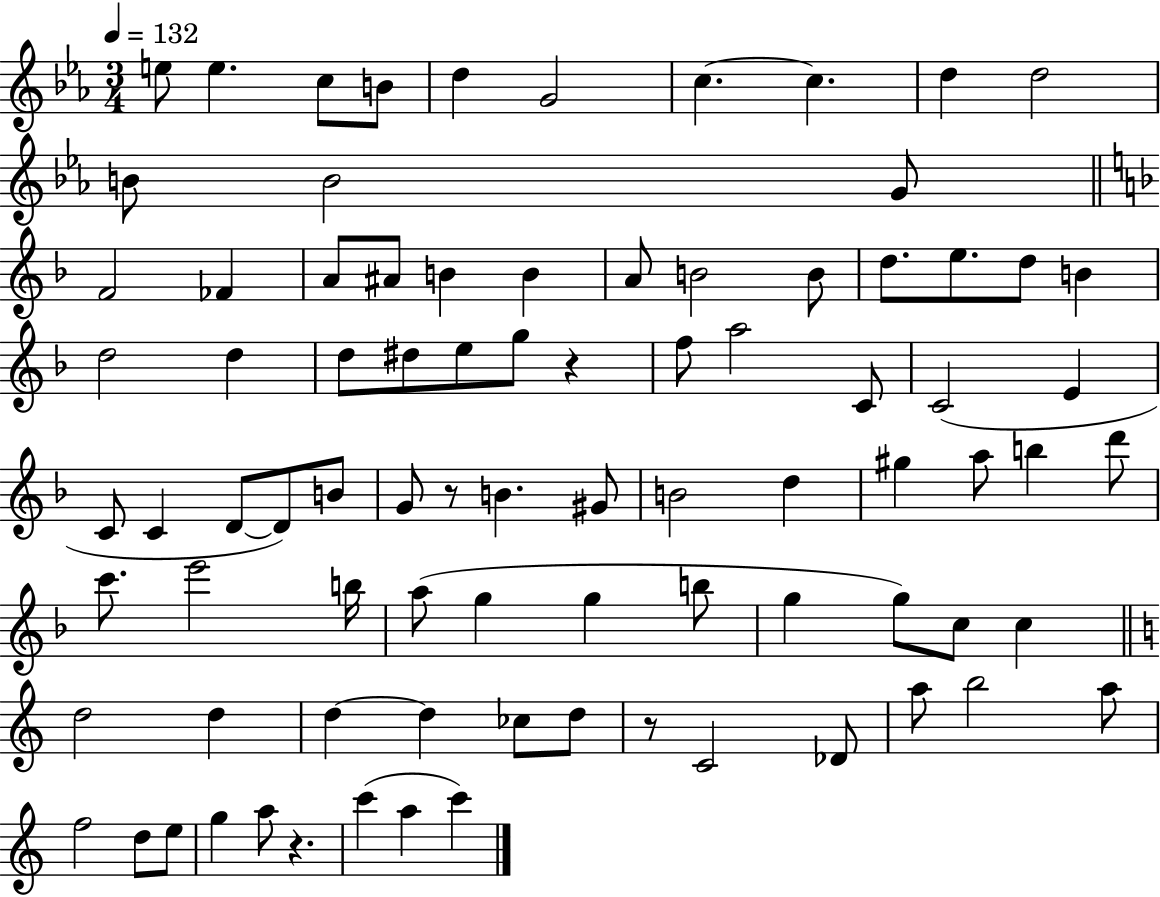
{
  \clef treble
  \numericTimeSignature
  \time 3/4
  \key ees \major
  \tempo 4 = 132
  e''8 e''4. c''8 b'8 | d''4 g'2 | c''4.~ c''4. | d''4 d''2 | \break b'8 b'2 g'8 | \bar "||" \break \key f \major f'2 fes'4 | a'8 ais'8 b'4 b'4 | a'8 b'2 b'8 | d''8. e''8. d''8 b'4 | \break d''2 d''4 | d''8 dis''8 e''8 g''8 r4 | f''8 a''2 c'8 | c'2( e'4 | \break c'8 c'4 d'8~ d'8) b'8 | g'8 r8 b'4. gis'8 | b'2 d''4 | gis''4 a''8 b''4 d'''8 | \break c'''8. e'''2 b''16 | a''8( g''4 g''4 b''8 | g''4 g''8) c''8 c''4 | \bar "||" \break \key c \major d''2 d''4 | d''4~ d''4 ces''8 d''8 | r8 c'2 des'8 | a''8 b''2 a''8 | \break f''2 d''8 e''8 | g''4 a''8 r4. | c'''4( a''4 c'''4) | \bar "|."
}